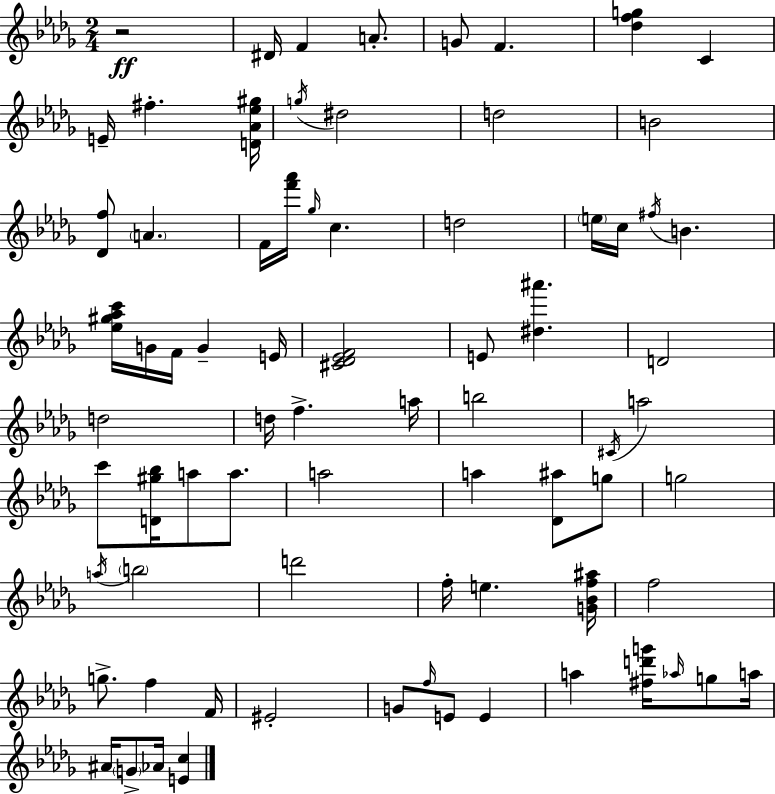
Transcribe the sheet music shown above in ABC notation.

X:1
T:
M:2/4
L:1/8
K:Bbm
!ff!z4 | ^D/2 F2 .=A3/2 | =G F3 | [df=g]2 C2 |
!tenuto!=E/2 .^f3 [=DA_e^g]/2 | {/=g/2} ^d4 | =d4 | =B4 |
[Df] =A3 | F/2 [f'a']/2 {g/2} c3 | =d4 | =e/2 c/2 {/^f/2} =B3 |
[e^gac']/2 =G/2 F/2 !tenuto!=G2 =E/2 | [^CDEF]4 | =E [^d^a']3 | =D4 |
=d4 | =d/2 !accent!f3 =a/2 | =b4 | {/^C/2} =a4 |
c' [=D^gb]/2 =a =a3/2 | =a4 | =a2 [D^a] =g | =g4 |
{/=a/2} =b4 | =d'4 | .f/2 =e3 [=GBf^a]/2 | f4 |
!accent!=g3/2 f2 F/2 | .^E4 | =G {f/2} =E =E2 | =a2 [^f=d'=g']/2 {_a/2} =g =a/2 |
^A/2 !accent!=G _A/2 [=Ec]2 |]